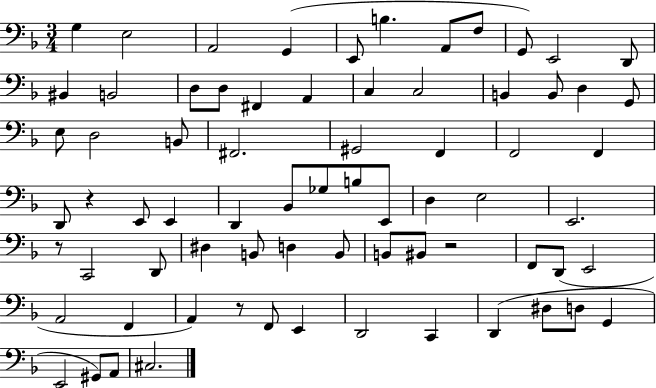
{
  \clef bass
  \numericTimeSignature
  \time 3/4
  \key f \major
  g4 e2 | a,2 g,4( | e,8 b4. a,8 f8 | g,8) e,2 d,8 | \break bis,4 b,2 | d8 d8 fis,4 a,4 | c4 c2 | b,4 b,8 d4 g,8 | \break e8 d2 b,8 | fis,2. | gis,2 f,4 | f,2 f,4 | \break d,8 r4 e,8 e,4 | d,4 bes,8 ges8 b8 e,8 | d4 e2 | e,2. | \break r8 c,2 d,8 | dis4 b,8 d4 b,8 | b,8 bis,8 r2 | f,8 d,8( e,2 | \break a,2 f,4 | a,4) r8 f,8 e,4 | d,2 c,4 | d,4( dis8 d8 g,4 | \break e,2 gis,8) a,8 | cis2. | \bar "|."
}